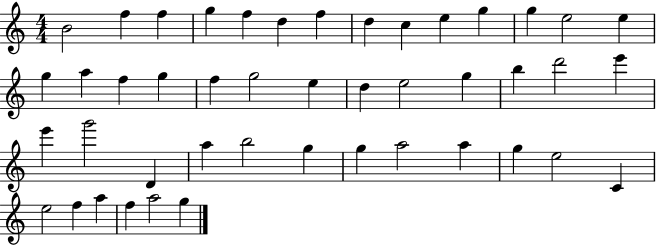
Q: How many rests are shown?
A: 0